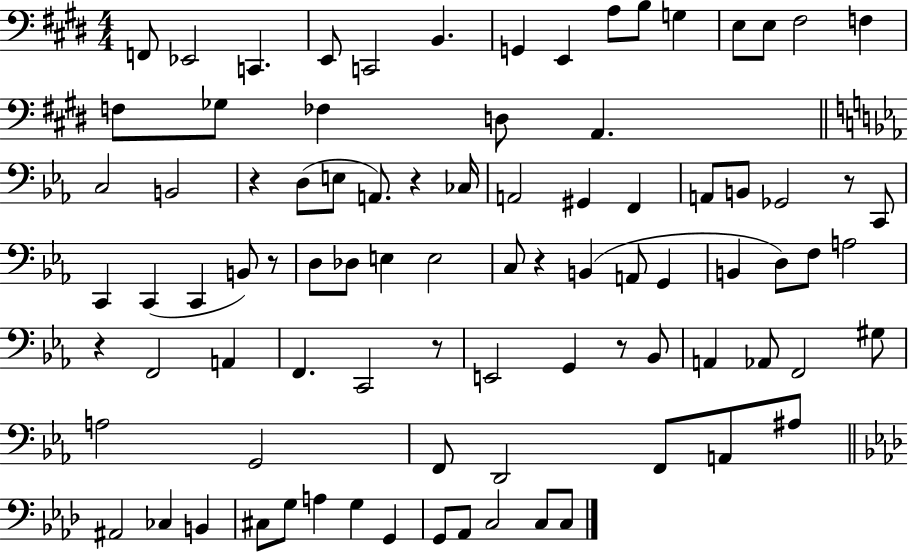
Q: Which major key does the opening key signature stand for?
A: E major